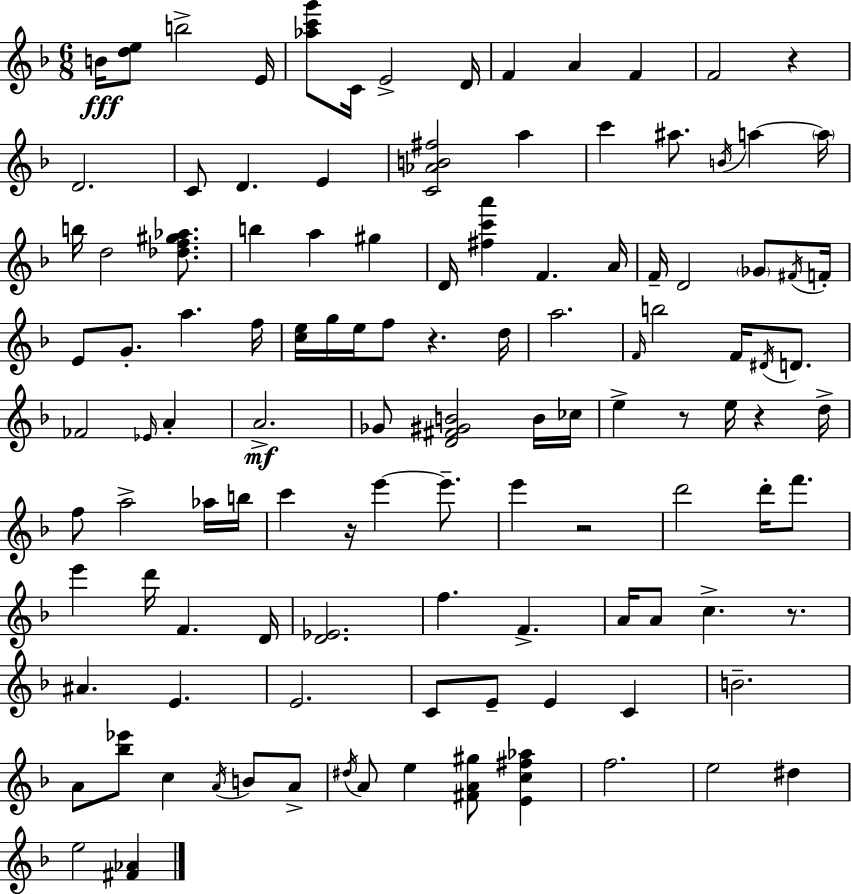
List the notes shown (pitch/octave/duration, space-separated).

B4/s [D5,E5]/e B5/h E4/s [Ab5,C6,G6]/e C4/s E4/h D4/s F4/q A4/q F4/q F4/h R/q D4/h. C4/e D4/q. E4/q [C4,Ab4,B4,F#5]/h A5/q C6/q A#5/e. {B4/s} A5/q A5/s B5/s D5/h [Db5,F5,G#5,Ab5]/e. B5/q A5/q G#5/q D4/s [F#5,C6,A6]/q F4/q. A4/s F4/s D4/h Gb4/e {F#4/s} F4/s E4/e G4/e. A5/q. F5/s [C5,E5]/s G5/s E5/s F5/e R/q. D5/s A5/h. {F4/s} B5/h F4/s {D#4/s} D4/e. Fb4/h {Eb4/s} A4/q A4/h. Gb4/e [D4,F#4,G#4,B4]/h B4/s Cb5/s E5/q R/e E5/s R/q D5/s F5/e A5/h Ab5/s B5/s C6/q R/s E6/q E6/e. E6/q R/h D6/h D6/s F6/e. E6/q D6/s F4/q. D4/s [D4,Eb4]/h. F5/q. F4/q. A4/s A4/e C5/q. R/e. A#4/q. E4/q. E4/h. C4/e E4/e E4/q C4/q B4/h. A4/e [Bb5,Eb6]/e C5/q {A4/s} B4/e A4/e {D#5/s} A4/e E5/q [F#4,A4,G#5]/e [E4,C5,F#5,Ab5]/q F5/h. E5/h D#5/q E5/h [F#4,Ab4]/q